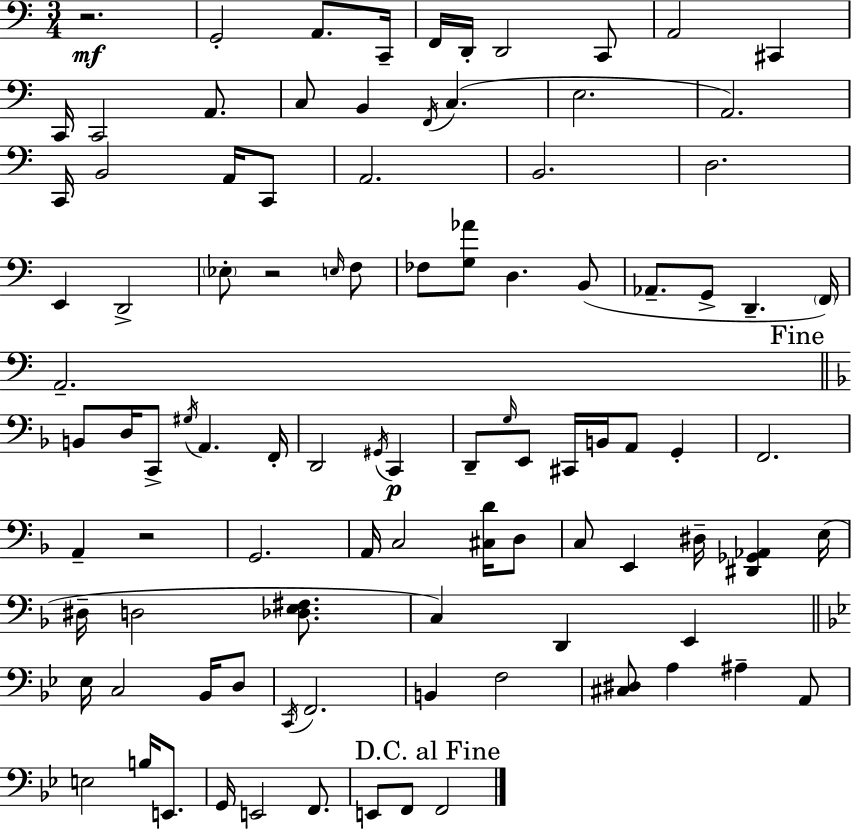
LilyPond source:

{
  \clef bass
  \numericTimeSignature
  \time 3/4
  \key a \minor
  r2.\mf | g,2-. a,8. c,16-- | f,16 d,16-. d,2 c,8 | a,2 cis,4 | \break c,16 c,2 a,8. | c8 b,4 \acciaccatura { f,16 } c4.( | e2. | a,2.) | \break c,16 b,2 a,16 c,8 | a,2. | b,2. | d2. | \break e,4 d,2-> | \parenthesize ees8-. r2 \grace { e16 } f8 | fes8 <g aes'>8 d4. b,8( | aes,8.-- g,8-> d,4.-- \parenthesize f,16) | \break a,2.-- | \once \override Score.RehearsalMark.break-visibility = #begin-of-line-invisible \once \override Score.RehearsalMark.self-alignment-X = #RIGHT \mark "Fine" \bar "||" \break \key d \minor b,8 d16 c,8-> \acciaccatura { gis16 } a,4. f,16-. | d,2 \acciaccatura { gis,16 }\p c,4 | d,8-- \grace { g16 } e,8 cis,16 b,16 a,8 g,4-. | f,2. | \break a,4-- r2 | g,2. | a,16 c2 <cis d'>16 d8 | c8 e,4 dis16-- <dis, ges, aes,>4 e16( | \break dis16-- d2 <des e fis>8. | c4) d,4 e,4 | \bar "||" \break \key g \minor ees16 c2 bes,16 d8 | \acciaccatura { c,16 } f,2. | b,4 f2 | <cis dis>8 a4 ais4-- a,8 | \break e2 b16 e,8. | g,16 e,2 f,8. | e,8 f,8 f,2 | \once \override Score.RehearsalMark.break-visibility = #begin-of-line-invisible \once \override Score.RehearsalMark.self-alignment-X = #RIGHT \mark "D.C. al Fine" \bar "|."
}